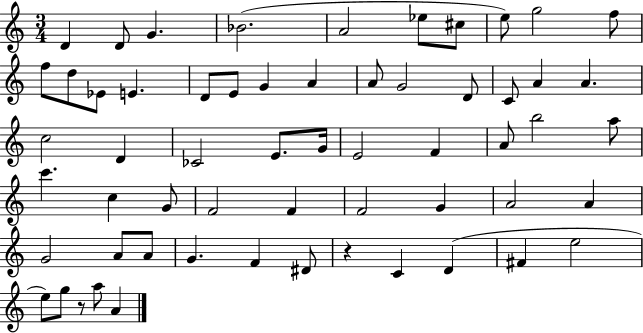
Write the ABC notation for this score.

X:1
T:
M:3/4
L:1/8
K:C
D2 D G3 | (_B6 | A4 _e ^c | e) g4 f |
f d _E =E3 | D E G2 A2 | A G4 D | C A2 A3 |
c4 D2 | _C4 E3/2 G/2 | E4 F2 | A b4 a |
c'3 c2 G | F4 F2 | F4 G2 | A4 A2 |
G4 A A | G3 F2 ^D | z2 C2 (D2 | ^F2 e4 |
e) g z a A2 |]